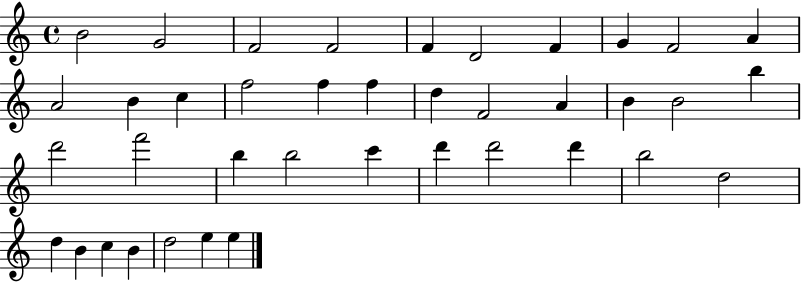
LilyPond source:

{
  \clef treble
  \time 4/4
  \defaultTimeSignature
  \key c \major
  b'2 g'2 | f'2 f'2 | f'4 d'2 f'4 | g'4 f'2 a'4 | \break a'2 b'4 c''4 | f''2 f''4 f''4 | d''4 f'2 a'4 | b'4 b'2 b''4 | \break d'''2 f'''2 | b''4 b''2 c'''4 | d'''4 d'''2 d'''4 | b''2 d''2 | \break d''4 b'4 c''4 b'4 | d''2 e''4 e''4 | \bar "|."
}